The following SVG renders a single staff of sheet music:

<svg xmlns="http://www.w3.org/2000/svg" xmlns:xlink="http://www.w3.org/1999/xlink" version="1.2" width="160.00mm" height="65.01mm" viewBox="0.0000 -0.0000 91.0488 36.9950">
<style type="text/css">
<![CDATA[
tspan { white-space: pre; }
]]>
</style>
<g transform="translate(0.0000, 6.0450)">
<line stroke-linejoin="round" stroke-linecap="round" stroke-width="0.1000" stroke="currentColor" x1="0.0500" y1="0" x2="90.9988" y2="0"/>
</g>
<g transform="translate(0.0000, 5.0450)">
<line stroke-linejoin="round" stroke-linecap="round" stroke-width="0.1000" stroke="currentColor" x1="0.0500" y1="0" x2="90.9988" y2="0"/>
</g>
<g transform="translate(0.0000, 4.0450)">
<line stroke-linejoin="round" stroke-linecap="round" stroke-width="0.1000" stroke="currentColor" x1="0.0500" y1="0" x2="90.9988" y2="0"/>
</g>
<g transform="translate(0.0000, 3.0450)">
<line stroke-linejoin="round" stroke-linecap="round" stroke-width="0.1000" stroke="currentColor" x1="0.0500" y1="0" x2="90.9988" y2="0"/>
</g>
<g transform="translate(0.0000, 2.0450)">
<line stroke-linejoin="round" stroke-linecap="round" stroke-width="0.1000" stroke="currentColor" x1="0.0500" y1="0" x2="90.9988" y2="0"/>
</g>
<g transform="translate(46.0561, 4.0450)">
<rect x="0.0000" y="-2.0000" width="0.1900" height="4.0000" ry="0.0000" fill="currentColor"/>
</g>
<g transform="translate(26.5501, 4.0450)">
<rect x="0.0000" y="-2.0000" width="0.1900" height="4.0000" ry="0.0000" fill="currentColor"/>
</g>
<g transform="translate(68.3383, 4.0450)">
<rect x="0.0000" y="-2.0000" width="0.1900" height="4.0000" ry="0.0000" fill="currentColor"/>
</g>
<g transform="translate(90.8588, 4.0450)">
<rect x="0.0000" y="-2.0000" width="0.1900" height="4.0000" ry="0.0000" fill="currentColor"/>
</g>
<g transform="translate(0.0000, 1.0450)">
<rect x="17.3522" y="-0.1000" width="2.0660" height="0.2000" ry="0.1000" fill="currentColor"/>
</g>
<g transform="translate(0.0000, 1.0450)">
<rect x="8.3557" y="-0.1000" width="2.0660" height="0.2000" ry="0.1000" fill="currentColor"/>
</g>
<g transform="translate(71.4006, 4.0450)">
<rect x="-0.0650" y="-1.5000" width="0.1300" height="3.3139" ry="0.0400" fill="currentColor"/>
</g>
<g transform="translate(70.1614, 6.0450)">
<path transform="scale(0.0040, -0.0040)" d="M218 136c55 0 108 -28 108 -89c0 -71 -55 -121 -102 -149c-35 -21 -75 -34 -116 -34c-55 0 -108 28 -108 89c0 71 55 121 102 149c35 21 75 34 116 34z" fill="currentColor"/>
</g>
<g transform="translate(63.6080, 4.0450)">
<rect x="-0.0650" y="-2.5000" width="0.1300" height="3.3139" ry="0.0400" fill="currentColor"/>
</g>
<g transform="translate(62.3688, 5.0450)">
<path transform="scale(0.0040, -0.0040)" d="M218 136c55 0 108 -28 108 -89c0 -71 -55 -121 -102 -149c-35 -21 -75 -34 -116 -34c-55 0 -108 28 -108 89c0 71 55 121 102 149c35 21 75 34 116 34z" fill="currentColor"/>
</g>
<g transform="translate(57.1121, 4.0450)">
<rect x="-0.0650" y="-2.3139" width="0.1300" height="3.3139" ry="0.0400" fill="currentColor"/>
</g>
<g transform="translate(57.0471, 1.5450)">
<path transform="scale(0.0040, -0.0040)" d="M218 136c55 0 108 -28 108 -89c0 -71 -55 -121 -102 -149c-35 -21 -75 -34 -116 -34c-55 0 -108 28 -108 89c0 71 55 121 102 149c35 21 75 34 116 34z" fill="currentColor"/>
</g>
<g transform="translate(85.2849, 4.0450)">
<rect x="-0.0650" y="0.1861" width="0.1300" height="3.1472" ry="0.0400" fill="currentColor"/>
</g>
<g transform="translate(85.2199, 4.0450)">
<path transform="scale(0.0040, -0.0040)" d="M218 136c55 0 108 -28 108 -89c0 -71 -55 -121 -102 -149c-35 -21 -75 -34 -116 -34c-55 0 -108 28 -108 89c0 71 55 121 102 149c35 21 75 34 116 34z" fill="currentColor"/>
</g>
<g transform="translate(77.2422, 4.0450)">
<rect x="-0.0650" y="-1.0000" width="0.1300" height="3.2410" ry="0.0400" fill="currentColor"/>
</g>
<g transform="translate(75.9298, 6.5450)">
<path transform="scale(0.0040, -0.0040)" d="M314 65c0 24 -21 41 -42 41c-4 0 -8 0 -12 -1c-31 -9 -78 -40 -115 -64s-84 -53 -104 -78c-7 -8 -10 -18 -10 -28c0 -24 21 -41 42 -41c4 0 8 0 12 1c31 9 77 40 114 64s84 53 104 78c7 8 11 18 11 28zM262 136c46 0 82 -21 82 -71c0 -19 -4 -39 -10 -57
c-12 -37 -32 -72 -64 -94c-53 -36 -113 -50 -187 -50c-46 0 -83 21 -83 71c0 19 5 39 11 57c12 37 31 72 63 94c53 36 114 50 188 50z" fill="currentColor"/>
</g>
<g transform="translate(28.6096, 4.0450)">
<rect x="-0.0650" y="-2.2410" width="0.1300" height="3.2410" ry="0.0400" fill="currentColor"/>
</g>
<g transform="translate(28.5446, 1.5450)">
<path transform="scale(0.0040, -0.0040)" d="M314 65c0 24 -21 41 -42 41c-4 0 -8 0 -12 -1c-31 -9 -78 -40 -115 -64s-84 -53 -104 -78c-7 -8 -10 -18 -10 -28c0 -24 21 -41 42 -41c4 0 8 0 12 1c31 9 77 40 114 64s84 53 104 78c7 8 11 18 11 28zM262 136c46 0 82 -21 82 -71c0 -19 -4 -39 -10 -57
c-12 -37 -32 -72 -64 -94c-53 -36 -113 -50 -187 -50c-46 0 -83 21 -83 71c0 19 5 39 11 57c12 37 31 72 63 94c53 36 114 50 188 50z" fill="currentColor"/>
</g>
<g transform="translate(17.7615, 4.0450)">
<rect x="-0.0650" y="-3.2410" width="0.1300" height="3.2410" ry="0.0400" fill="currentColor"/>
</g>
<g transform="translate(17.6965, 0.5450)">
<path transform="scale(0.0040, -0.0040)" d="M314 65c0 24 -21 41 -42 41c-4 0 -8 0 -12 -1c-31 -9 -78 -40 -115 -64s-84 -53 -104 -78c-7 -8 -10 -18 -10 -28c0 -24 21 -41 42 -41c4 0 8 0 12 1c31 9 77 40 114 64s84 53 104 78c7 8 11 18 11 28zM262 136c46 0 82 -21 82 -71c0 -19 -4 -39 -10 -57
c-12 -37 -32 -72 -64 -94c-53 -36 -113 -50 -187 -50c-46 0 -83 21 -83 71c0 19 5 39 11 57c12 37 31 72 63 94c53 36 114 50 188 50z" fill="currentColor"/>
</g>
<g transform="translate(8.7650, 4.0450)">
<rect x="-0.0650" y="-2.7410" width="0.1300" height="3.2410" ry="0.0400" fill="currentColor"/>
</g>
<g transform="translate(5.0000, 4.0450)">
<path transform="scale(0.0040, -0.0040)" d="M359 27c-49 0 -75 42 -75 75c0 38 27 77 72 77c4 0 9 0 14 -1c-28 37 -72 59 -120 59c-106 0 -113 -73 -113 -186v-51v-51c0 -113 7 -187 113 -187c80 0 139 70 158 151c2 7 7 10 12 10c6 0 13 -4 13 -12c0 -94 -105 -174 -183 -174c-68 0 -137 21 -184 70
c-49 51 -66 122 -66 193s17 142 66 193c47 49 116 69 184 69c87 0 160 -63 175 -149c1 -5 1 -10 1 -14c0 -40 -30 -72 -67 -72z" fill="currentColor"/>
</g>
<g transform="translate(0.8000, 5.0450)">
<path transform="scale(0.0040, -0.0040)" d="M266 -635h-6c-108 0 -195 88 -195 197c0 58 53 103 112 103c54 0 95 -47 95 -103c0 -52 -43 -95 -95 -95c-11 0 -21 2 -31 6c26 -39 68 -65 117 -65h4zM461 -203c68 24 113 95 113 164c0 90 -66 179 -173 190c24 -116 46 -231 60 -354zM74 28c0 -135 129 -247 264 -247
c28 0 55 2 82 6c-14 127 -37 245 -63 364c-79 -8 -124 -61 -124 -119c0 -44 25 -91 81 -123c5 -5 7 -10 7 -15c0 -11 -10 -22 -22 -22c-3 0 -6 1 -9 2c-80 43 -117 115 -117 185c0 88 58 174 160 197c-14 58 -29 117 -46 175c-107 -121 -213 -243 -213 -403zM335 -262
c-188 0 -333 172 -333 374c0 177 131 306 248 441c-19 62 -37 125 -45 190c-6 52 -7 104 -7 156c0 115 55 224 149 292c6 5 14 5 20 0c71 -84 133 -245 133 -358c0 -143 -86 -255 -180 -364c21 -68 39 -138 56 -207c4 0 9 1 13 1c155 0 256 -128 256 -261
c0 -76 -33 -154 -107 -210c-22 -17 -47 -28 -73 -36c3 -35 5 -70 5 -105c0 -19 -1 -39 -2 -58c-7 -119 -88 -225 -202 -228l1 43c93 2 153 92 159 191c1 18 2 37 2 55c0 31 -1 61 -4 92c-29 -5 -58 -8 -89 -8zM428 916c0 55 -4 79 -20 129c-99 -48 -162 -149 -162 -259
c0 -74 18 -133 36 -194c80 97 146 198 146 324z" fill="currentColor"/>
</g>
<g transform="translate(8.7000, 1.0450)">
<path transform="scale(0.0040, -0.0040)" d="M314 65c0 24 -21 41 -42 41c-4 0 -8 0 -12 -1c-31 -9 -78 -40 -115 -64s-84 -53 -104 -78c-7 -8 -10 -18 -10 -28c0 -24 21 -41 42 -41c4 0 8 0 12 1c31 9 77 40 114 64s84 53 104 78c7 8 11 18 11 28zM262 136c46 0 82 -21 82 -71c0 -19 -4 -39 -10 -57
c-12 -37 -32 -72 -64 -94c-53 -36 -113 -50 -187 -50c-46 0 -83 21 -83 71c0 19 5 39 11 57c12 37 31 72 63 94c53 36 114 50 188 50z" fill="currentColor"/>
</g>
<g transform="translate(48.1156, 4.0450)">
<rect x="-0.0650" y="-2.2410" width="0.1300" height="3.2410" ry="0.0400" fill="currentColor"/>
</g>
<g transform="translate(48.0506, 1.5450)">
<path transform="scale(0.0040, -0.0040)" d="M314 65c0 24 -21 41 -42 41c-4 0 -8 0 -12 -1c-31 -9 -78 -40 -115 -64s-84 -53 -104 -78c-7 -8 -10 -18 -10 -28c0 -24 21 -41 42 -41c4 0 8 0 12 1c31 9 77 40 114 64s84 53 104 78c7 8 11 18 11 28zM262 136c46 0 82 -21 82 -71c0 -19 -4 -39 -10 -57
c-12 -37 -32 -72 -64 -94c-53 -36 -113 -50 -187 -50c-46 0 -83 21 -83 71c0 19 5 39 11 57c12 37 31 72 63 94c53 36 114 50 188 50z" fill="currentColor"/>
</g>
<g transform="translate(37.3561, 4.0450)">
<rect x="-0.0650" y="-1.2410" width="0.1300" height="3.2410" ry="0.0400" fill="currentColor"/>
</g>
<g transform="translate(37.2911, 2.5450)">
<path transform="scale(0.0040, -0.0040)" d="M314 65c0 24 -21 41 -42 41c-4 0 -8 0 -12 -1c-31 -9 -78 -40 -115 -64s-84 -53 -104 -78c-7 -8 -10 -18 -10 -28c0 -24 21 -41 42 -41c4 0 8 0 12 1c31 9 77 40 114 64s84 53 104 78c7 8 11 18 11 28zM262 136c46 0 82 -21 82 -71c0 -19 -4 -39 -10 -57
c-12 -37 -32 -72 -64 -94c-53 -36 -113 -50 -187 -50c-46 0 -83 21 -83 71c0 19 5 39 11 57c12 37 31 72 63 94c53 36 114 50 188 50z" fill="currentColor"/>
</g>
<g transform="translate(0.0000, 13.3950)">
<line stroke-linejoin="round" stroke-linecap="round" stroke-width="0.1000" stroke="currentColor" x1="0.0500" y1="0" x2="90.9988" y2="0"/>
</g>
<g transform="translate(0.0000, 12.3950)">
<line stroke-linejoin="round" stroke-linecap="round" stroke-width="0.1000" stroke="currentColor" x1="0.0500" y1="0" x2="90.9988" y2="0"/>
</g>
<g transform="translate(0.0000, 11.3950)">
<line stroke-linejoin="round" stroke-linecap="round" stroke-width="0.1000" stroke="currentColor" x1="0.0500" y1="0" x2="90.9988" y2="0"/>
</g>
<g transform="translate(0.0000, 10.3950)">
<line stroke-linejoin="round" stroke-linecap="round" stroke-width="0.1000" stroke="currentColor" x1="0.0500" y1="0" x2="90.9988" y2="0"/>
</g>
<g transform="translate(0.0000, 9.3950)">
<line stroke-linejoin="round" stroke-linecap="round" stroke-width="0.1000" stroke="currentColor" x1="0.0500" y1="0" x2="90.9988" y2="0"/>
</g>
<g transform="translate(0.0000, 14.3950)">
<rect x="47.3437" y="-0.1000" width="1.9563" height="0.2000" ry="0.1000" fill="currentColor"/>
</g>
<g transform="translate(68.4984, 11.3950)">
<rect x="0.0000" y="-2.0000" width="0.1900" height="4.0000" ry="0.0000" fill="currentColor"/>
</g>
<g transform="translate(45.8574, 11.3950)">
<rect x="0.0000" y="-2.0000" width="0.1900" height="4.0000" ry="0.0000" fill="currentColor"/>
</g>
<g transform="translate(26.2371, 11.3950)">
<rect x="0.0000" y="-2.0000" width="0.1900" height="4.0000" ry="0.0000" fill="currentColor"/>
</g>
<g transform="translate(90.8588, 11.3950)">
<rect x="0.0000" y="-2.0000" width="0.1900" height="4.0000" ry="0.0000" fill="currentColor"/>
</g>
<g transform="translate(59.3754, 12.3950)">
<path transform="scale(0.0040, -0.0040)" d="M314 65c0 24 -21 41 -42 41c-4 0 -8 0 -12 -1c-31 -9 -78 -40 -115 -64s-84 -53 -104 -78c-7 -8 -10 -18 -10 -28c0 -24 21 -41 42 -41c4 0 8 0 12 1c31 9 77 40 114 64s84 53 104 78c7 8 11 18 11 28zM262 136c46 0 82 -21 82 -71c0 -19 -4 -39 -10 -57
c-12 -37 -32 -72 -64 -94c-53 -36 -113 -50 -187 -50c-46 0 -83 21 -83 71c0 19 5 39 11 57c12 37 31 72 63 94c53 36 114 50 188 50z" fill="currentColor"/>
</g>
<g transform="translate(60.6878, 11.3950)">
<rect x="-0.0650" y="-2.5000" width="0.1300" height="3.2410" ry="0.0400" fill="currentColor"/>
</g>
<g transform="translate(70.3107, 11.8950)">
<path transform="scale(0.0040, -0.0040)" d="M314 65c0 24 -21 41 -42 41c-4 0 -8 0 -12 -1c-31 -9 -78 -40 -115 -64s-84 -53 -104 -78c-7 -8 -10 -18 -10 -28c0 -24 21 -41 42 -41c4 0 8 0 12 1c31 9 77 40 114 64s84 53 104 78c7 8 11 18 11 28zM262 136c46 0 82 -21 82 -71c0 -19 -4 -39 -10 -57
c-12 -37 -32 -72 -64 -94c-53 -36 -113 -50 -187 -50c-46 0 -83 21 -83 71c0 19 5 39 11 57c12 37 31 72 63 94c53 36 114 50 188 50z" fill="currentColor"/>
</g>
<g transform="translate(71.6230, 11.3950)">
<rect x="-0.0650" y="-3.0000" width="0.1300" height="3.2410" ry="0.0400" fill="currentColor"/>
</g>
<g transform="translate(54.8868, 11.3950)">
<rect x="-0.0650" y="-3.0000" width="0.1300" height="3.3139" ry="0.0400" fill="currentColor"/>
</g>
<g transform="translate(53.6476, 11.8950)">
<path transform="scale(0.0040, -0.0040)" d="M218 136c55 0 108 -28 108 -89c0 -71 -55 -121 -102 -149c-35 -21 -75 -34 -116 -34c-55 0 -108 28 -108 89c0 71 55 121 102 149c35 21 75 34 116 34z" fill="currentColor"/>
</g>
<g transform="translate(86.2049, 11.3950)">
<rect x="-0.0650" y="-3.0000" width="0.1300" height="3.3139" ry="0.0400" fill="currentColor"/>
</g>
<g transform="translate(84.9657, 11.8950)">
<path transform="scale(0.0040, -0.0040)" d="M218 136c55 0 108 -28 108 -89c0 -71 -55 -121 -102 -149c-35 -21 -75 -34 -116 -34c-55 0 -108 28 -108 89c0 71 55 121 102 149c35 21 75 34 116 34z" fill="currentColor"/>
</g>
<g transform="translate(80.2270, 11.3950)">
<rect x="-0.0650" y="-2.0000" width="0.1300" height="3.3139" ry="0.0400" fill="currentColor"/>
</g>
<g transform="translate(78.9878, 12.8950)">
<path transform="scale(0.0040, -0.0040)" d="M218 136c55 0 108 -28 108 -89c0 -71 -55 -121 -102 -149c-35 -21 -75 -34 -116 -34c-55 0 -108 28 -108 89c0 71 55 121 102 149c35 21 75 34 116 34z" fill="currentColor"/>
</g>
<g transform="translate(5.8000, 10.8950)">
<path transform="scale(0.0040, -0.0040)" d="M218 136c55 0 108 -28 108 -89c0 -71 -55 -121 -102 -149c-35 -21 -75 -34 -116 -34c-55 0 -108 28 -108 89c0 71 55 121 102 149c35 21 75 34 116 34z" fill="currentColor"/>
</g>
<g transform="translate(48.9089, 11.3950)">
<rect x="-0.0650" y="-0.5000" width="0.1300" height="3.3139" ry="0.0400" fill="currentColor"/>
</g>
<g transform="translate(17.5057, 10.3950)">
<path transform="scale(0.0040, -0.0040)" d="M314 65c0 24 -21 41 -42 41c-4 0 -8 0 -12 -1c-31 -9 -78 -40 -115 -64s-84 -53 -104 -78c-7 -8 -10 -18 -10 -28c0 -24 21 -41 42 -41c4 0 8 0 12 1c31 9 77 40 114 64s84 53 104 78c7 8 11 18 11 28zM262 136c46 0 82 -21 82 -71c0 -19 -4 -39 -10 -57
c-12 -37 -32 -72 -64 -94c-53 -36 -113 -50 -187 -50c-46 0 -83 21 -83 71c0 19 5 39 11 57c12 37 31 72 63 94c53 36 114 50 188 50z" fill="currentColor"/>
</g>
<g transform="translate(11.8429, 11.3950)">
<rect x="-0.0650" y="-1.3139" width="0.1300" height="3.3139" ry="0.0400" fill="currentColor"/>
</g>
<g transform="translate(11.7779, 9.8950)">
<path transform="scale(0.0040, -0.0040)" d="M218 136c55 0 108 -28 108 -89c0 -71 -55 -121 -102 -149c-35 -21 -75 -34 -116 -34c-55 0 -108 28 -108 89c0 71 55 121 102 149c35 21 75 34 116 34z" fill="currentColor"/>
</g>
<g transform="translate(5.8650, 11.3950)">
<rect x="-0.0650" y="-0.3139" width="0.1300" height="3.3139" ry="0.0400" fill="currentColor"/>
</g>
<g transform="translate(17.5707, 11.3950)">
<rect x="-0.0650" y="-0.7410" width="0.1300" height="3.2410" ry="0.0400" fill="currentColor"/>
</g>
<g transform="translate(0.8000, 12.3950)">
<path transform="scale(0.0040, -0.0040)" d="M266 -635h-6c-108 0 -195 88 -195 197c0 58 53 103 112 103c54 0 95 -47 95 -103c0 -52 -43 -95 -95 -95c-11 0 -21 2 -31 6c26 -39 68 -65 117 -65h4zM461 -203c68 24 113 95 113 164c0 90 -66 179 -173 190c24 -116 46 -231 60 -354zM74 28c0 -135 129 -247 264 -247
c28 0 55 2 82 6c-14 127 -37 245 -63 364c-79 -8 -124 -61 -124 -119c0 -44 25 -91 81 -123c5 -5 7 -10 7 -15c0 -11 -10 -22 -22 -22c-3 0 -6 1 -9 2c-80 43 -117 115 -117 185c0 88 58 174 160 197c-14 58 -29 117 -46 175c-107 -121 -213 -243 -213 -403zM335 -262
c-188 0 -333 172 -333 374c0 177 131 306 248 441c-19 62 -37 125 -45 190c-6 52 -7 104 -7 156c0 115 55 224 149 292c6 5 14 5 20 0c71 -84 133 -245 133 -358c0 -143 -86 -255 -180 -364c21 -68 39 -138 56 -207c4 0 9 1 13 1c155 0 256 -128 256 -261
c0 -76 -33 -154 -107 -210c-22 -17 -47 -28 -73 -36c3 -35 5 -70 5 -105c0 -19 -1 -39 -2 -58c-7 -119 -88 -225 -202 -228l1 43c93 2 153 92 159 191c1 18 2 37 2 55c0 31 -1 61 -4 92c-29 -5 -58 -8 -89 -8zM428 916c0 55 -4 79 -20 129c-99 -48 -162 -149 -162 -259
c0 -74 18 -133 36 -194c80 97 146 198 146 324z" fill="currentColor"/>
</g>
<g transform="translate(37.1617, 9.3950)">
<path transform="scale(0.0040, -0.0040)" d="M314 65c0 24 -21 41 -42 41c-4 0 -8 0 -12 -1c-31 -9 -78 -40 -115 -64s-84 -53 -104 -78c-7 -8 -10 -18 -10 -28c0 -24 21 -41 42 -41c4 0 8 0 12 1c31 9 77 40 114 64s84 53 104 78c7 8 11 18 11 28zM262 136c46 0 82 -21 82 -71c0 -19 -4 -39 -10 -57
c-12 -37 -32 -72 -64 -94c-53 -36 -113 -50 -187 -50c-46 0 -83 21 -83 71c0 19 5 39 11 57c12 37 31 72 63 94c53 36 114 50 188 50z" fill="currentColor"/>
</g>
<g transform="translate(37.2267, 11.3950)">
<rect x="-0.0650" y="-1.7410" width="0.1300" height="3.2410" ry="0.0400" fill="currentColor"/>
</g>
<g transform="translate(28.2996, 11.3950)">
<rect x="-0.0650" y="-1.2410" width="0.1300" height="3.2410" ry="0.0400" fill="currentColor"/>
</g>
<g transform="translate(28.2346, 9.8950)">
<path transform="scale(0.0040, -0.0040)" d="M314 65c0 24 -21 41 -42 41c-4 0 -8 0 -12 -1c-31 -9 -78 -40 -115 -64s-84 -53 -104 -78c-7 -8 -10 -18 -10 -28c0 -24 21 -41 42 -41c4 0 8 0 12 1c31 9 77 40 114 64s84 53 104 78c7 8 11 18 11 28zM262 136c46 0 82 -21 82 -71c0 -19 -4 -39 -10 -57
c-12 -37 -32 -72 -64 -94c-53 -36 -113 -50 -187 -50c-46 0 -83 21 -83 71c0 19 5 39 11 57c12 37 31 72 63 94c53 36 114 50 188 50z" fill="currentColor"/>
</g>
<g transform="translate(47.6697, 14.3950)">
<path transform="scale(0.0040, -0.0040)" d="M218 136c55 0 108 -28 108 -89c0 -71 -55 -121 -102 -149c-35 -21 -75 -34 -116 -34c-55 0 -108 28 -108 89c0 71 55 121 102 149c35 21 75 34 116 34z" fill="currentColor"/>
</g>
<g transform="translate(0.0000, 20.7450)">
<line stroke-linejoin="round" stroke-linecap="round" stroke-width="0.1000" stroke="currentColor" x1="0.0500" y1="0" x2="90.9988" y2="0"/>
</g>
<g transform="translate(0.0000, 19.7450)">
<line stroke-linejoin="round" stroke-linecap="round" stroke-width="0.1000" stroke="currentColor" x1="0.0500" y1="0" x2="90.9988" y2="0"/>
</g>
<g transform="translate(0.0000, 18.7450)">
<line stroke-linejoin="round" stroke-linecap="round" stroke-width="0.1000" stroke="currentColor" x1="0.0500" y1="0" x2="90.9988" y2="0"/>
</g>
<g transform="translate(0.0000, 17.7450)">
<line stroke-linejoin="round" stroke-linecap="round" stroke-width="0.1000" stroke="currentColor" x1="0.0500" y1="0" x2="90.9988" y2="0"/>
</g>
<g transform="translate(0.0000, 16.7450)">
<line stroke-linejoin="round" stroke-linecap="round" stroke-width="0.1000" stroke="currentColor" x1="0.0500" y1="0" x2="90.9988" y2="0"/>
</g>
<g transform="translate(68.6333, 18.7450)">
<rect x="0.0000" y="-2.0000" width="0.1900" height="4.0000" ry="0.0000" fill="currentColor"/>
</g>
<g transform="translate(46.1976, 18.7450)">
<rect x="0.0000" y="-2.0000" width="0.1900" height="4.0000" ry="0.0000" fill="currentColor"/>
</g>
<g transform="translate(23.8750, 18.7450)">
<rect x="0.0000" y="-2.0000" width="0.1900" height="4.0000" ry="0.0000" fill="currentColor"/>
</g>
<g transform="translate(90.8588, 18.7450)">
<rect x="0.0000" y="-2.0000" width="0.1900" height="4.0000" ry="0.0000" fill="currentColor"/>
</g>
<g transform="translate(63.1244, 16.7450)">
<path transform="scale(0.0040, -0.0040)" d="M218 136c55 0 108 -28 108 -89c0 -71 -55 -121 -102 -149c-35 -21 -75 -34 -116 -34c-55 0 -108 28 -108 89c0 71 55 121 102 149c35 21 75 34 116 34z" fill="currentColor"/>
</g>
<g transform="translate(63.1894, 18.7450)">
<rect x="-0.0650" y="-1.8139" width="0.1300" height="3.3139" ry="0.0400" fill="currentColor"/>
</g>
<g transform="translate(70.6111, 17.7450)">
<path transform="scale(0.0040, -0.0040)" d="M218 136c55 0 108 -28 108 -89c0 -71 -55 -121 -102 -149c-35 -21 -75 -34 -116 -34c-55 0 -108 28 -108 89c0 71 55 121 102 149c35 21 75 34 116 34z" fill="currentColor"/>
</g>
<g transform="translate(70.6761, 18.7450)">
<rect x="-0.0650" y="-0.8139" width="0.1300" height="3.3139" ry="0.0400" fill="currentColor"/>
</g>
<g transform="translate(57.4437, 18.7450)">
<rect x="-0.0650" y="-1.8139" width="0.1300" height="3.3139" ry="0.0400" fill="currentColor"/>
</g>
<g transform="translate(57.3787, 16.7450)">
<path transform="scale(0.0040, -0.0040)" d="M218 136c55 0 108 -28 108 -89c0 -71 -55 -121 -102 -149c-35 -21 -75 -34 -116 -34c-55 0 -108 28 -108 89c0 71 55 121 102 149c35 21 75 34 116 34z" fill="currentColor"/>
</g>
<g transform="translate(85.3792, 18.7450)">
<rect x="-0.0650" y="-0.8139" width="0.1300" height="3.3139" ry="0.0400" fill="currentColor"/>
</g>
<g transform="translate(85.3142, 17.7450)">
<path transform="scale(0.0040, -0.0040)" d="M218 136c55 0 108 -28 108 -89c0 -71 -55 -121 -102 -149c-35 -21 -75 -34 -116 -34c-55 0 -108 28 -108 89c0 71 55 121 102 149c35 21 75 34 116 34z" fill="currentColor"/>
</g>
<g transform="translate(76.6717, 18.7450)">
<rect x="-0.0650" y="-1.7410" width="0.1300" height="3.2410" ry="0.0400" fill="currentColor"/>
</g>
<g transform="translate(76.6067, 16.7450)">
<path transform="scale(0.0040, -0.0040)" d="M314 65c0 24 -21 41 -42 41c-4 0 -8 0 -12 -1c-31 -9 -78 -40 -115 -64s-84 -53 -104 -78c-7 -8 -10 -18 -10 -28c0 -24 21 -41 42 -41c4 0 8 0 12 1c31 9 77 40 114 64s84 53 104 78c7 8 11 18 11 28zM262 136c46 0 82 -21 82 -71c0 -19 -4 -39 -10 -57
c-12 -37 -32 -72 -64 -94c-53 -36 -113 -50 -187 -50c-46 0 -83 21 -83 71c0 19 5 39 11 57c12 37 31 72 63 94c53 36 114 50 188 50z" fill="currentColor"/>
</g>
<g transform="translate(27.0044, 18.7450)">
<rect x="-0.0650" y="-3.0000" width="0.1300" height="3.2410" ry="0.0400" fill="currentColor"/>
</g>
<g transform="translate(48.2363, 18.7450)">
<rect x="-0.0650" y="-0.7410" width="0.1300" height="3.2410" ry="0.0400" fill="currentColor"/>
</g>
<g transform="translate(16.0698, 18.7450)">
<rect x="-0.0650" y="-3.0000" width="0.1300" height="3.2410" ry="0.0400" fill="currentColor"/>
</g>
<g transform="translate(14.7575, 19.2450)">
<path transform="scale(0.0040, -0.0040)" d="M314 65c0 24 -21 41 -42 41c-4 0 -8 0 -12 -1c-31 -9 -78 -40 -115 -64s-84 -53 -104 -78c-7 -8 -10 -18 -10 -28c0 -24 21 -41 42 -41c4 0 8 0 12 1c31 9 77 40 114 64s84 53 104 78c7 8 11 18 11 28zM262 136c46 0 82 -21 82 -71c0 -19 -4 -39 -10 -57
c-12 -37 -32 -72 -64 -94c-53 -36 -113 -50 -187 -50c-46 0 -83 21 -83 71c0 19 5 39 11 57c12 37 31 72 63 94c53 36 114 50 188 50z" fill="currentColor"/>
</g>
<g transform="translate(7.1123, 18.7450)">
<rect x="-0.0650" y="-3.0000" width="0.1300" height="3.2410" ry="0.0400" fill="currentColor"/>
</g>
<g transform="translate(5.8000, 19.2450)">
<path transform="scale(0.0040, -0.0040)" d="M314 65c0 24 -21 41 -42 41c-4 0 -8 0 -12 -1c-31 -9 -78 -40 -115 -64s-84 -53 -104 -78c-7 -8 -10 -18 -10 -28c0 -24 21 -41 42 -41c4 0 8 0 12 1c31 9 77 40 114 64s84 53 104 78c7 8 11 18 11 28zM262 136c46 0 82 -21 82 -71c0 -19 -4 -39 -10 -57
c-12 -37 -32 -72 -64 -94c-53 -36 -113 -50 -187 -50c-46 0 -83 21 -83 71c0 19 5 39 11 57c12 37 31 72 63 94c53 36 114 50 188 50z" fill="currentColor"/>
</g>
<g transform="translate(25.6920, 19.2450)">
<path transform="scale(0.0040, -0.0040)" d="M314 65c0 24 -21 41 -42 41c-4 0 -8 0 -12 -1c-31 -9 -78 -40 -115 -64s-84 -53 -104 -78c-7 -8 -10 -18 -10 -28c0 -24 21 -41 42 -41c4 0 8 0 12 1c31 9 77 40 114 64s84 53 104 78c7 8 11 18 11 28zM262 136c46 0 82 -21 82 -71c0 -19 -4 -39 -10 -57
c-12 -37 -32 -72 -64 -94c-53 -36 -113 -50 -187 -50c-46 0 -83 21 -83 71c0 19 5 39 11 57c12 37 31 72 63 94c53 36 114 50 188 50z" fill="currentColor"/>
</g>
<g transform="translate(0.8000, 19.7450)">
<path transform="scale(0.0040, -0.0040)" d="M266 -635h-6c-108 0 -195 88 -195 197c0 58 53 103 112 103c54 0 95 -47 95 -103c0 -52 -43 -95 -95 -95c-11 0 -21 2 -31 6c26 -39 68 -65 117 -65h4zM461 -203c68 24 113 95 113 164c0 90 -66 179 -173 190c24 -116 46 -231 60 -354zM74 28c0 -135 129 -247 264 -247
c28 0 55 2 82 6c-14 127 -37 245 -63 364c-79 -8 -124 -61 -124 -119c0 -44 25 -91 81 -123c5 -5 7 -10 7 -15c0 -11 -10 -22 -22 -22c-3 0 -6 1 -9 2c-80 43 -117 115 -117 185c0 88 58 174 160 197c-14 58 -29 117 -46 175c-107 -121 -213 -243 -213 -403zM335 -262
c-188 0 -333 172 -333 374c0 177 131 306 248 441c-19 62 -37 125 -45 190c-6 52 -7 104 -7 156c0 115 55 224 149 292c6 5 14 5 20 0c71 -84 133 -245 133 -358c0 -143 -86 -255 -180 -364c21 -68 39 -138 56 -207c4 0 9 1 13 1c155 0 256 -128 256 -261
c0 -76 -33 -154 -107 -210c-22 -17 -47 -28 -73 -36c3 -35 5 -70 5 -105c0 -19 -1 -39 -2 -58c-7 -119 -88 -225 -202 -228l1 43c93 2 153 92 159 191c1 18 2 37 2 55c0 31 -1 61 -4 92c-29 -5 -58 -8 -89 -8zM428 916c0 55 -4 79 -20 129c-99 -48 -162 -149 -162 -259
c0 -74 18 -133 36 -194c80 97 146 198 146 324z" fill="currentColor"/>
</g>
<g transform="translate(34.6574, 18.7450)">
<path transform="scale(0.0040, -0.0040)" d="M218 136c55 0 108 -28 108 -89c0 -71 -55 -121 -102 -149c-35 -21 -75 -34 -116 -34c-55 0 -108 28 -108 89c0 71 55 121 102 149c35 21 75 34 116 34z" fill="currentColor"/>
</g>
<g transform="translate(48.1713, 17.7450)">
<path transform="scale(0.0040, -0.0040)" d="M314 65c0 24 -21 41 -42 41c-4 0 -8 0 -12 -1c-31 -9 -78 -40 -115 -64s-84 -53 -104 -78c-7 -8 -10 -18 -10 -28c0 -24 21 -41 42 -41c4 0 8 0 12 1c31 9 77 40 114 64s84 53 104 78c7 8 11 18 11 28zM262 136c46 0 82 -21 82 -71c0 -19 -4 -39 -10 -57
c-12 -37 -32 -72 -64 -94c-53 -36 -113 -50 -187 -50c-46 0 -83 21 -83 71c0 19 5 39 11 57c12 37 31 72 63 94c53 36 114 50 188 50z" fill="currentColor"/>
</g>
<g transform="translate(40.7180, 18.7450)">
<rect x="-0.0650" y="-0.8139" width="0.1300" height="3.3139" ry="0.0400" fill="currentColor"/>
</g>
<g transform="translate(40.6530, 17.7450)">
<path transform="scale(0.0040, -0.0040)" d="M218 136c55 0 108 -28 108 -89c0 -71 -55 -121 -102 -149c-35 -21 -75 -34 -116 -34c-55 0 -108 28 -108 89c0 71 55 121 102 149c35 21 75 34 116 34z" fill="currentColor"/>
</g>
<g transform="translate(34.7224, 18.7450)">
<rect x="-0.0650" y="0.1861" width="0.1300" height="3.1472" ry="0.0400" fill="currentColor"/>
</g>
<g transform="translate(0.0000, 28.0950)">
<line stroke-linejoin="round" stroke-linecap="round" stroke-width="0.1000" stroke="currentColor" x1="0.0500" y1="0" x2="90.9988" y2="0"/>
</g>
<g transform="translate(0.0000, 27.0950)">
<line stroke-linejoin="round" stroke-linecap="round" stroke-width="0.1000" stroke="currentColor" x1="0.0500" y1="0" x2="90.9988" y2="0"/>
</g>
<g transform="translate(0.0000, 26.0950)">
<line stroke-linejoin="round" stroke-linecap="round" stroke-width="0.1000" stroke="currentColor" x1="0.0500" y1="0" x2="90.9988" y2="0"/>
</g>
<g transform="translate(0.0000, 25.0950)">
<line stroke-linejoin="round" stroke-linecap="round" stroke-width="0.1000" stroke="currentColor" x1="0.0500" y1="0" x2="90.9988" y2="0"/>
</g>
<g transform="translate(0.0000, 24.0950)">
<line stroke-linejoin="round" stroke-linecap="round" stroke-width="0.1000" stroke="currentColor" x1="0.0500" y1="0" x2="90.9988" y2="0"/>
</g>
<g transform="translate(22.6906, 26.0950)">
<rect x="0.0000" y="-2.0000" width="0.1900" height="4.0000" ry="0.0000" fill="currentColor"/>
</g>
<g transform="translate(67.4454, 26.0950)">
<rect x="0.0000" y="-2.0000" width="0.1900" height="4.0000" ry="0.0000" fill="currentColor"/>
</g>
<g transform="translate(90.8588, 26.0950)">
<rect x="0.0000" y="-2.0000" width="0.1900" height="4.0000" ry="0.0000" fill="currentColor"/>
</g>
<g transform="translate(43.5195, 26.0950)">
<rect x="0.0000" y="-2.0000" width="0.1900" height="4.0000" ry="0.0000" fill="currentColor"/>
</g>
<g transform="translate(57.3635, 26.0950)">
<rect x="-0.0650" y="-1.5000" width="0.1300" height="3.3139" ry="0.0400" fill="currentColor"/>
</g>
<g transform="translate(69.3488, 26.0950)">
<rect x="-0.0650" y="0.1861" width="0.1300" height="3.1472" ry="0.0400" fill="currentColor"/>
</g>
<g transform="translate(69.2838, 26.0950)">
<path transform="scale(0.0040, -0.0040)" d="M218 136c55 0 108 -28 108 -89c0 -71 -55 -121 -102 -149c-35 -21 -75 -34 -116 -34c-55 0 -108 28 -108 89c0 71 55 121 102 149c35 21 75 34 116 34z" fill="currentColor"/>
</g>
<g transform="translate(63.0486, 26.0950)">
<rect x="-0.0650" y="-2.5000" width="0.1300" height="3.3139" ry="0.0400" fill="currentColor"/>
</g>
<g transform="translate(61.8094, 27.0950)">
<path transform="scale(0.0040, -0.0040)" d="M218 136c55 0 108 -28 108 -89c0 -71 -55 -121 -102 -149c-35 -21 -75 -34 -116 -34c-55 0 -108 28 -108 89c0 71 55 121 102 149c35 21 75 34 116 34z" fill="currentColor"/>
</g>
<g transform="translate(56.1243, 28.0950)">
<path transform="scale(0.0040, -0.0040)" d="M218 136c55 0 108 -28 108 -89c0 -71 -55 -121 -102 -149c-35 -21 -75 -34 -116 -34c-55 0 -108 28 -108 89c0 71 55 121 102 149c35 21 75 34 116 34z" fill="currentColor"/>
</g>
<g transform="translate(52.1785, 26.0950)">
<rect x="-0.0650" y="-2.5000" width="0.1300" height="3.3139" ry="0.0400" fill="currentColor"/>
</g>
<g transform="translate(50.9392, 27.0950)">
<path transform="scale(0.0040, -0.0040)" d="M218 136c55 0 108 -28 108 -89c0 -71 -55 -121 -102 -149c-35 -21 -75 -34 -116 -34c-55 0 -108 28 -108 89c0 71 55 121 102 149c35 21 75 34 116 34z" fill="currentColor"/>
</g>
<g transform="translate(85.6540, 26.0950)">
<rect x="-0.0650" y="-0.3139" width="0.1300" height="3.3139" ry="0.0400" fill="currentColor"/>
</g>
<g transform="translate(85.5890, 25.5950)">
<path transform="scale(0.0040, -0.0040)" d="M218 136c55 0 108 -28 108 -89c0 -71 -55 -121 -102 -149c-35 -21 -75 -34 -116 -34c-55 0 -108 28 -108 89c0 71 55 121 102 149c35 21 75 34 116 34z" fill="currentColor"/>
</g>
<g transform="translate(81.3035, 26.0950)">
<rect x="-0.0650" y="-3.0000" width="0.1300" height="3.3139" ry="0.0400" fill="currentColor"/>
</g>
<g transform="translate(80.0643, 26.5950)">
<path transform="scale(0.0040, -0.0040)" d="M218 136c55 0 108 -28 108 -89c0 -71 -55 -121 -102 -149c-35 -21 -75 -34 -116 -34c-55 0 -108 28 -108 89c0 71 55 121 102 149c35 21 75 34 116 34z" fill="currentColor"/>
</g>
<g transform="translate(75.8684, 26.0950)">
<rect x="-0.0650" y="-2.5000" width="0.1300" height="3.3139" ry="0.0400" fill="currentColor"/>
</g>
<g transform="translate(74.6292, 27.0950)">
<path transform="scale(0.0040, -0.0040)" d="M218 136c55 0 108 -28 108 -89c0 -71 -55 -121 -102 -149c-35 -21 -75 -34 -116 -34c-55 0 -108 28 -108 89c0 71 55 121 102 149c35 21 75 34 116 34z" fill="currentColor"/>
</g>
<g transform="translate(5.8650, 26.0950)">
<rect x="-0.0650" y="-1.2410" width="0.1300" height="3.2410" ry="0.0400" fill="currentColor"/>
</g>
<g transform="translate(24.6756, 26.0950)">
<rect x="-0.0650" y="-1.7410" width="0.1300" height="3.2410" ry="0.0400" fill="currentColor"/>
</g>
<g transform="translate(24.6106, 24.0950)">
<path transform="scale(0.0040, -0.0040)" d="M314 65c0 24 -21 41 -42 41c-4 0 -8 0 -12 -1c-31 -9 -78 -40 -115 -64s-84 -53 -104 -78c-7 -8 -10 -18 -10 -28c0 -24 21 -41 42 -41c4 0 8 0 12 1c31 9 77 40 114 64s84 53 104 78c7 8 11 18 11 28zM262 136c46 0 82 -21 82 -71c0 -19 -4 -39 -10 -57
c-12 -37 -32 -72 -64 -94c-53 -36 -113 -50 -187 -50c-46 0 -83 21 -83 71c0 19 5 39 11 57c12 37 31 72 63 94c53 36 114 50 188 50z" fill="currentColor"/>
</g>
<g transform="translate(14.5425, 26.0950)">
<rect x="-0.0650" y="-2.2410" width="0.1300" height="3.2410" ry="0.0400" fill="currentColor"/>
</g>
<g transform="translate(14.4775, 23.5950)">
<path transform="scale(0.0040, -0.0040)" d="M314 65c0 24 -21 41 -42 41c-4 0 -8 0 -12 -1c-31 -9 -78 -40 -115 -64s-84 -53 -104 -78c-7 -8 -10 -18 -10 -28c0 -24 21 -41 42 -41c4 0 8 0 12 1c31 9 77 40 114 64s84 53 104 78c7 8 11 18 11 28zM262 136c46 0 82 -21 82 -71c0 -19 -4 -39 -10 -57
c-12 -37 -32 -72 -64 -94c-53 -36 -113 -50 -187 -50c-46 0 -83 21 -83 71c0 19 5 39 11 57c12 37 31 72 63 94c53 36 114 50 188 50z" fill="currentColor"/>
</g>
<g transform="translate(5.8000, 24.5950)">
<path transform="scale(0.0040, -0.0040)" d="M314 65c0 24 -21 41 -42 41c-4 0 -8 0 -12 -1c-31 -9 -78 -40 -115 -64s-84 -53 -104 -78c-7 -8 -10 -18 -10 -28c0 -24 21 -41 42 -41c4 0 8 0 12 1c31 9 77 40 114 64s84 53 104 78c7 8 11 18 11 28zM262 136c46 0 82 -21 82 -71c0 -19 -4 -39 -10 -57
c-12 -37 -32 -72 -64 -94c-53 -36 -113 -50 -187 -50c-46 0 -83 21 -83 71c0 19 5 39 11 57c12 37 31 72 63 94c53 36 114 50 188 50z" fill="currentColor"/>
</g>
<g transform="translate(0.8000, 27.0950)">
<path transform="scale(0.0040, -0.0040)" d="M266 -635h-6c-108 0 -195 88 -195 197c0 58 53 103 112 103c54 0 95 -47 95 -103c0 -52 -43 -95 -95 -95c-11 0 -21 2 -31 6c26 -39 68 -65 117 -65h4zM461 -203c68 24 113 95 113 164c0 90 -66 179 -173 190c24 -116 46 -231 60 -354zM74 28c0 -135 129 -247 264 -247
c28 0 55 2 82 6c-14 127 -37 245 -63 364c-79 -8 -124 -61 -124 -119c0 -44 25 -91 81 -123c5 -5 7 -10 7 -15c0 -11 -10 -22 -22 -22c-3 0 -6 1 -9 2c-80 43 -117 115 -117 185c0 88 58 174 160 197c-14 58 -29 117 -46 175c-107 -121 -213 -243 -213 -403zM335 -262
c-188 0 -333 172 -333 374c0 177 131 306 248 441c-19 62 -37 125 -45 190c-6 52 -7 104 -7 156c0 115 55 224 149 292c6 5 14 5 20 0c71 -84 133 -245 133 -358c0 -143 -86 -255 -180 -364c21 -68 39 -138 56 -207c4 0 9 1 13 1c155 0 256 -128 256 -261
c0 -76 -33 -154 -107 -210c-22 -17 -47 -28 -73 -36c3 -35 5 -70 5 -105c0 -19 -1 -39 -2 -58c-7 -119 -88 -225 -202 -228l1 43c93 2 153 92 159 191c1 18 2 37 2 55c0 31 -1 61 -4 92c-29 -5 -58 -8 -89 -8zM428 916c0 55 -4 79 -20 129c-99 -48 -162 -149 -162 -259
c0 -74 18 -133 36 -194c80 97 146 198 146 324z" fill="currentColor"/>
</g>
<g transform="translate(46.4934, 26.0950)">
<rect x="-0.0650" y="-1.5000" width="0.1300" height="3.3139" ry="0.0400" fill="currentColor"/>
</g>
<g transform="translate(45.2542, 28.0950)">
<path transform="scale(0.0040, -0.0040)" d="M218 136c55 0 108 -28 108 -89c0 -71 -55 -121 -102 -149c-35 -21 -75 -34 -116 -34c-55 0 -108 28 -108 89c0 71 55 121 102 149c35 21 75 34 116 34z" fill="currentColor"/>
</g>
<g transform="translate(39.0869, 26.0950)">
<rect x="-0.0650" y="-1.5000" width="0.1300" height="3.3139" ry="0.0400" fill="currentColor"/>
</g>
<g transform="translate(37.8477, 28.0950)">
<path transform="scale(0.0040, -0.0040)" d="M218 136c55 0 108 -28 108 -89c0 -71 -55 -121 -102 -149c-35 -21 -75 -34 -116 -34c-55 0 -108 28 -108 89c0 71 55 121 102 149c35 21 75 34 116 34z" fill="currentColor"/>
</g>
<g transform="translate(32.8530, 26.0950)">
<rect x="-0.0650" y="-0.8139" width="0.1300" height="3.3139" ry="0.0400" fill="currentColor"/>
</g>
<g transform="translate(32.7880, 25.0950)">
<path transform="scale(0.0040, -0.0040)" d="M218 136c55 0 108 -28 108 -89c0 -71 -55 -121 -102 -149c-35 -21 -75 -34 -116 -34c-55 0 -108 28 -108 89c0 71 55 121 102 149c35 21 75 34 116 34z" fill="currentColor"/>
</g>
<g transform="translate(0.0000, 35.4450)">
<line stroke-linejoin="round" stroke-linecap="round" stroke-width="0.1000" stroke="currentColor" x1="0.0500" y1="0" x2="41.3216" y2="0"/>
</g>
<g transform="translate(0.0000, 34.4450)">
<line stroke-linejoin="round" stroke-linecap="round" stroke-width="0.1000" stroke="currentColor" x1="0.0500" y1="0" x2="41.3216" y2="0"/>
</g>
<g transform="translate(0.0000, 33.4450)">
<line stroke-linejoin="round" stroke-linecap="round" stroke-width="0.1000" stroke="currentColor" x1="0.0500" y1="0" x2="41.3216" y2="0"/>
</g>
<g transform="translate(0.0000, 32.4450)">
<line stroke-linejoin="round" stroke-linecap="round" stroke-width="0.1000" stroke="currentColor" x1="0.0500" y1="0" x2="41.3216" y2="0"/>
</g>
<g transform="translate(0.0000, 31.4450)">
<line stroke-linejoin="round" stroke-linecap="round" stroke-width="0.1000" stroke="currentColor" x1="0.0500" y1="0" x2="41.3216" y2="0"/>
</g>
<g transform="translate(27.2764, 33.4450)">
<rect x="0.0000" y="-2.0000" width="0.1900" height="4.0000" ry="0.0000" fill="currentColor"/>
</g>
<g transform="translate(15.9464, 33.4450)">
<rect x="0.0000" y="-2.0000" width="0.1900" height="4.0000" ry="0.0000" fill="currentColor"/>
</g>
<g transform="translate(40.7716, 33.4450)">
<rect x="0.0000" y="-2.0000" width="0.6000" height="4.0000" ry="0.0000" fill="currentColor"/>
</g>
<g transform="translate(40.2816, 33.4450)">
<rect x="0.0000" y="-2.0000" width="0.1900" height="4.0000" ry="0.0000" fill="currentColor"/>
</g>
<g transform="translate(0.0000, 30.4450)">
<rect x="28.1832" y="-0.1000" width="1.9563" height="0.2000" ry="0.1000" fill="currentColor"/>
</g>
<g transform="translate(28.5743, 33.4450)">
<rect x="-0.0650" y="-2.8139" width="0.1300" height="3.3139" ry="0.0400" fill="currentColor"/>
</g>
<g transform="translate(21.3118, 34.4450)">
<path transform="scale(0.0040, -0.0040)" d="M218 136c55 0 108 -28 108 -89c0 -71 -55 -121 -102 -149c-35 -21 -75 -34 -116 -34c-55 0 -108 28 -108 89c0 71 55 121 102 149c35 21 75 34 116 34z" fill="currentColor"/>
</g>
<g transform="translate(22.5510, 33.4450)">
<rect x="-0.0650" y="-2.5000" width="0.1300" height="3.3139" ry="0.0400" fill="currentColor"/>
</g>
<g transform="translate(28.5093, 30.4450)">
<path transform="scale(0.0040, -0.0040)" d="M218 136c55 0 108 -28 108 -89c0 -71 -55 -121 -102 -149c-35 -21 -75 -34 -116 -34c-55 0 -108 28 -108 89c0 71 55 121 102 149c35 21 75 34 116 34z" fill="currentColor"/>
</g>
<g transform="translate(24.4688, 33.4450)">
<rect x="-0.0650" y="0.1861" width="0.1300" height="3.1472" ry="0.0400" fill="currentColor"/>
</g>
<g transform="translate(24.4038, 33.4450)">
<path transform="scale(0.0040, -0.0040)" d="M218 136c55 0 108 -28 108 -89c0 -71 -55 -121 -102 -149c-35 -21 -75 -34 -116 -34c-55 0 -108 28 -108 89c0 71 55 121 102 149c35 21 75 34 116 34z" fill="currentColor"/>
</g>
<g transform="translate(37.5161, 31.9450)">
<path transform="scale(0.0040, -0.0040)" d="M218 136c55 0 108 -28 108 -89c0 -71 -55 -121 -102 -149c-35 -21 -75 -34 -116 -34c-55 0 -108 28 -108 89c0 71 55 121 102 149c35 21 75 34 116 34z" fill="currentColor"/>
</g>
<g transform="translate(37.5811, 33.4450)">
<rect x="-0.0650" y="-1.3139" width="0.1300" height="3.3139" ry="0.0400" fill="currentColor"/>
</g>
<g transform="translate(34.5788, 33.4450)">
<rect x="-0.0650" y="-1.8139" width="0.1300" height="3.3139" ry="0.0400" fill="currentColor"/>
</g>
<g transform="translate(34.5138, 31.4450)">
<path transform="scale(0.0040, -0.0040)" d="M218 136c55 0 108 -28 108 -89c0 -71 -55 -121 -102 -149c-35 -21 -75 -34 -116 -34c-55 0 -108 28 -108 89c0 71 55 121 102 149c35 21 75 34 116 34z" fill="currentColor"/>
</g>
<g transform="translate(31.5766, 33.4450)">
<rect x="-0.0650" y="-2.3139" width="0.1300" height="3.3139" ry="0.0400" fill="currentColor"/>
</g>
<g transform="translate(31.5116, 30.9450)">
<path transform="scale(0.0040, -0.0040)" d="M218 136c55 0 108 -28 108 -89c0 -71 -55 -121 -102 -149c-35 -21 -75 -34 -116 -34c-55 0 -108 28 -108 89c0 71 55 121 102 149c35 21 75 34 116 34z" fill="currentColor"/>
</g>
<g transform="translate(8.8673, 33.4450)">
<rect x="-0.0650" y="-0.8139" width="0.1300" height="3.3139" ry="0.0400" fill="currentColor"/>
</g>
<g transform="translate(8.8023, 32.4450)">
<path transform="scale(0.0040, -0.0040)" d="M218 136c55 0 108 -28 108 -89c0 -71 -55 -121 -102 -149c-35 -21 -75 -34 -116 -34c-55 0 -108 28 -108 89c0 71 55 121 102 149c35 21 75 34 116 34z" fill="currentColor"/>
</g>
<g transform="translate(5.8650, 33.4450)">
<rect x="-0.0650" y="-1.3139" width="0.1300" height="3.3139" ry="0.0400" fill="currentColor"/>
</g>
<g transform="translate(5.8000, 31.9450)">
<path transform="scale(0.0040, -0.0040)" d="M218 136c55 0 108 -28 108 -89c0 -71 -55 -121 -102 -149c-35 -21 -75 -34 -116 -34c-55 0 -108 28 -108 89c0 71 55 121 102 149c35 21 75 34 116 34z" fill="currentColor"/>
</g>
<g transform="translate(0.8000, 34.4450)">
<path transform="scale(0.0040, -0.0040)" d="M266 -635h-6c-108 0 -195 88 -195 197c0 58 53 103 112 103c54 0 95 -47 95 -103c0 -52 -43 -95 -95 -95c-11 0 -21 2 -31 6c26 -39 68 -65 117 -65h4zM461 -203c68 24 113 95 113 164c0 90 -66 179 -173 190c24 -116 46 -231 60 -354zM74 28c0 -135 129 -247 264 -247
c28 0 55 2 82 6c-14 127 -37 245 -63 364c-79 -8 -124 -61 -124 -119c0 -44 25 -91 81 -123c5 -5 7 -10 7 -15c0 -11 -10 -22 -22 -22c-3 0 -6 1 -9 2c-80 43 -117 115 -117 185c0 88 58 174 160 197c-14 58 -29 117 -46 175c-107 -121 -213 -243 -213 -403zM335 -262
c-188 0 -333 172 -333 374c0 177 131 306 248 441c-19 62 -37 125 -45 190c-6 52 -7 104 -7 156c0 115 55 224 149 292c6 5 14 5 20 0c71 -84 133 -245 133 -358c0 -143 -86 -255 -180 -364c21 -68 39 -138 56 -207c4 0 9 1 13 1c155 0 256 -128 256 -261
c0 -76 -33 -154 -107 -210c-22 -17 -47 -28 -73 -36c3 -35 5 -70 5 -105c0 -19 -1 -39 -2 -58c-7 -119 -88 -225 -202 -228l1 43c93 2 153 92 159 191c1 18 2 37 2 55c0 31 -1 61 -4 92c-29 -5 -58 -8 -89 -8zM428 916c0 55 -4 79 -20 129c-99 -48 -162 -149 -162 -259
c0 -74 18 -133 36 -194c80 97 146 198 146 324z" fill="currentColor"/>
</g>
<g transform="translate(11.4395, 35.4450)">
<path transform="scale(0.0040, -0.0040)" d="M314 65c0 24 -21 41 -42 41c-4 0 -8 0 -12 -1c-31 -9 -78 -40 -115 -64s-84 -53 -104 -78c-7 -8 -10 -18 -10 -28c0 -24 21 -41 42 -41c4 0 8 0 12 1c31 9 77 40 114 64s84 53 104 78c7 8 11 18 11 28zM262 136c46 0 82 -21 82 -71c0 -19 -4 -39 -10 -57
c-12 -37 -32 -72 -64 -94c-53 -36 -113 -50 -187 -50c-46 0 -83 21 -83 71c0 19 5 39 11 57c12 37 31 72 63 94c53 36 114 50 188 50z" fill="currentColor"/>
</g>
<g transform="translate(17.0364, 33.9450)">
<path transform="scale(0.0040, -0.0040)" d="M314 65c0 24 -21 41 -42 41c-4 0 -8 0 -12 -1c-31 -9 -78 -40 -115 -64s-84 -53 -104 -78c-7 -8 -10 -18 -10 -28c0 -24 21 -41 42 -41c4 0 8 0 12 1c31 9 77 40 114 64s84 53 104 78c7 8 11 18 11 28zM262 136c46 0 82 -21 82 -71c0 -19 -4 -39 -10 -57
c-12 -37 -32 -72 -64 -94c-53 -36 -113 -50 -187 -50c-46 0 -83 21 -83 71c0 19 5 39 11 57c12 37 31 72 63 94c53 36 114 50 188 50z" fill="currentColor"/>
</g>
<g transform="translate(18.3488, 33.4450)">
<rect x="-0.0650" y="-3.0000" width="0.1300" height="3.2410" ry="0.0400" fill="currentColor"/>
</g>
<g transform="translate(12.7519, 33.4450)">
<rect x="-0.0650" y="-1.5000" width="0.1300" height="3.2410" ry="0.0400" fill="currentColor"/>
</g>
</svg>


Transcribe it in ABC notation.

X:1
T:
M:C
L:1/8
K:C
a4 b4 | g4 e4 | g4 g2 G2 | E2 D4 B2 |
c2 e2 d4 | e4 f4 | C2 A2 G4 | A4 F2 A2 |
A4 A4 | A4 B2 d2 | d4 f2 f2 | d2 f4 d2 |
e4 g4 | f4 d2 E2 | E2 G2 E2 G2 | B2 G2 A2 c2 |
e2 d2 E4 | A4 G2 B2 | a2 g2 f2 e2 |]